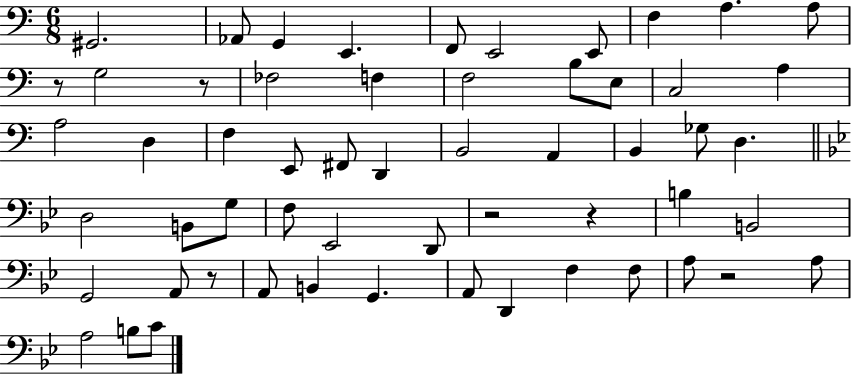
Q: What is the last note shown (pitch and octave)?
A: C4